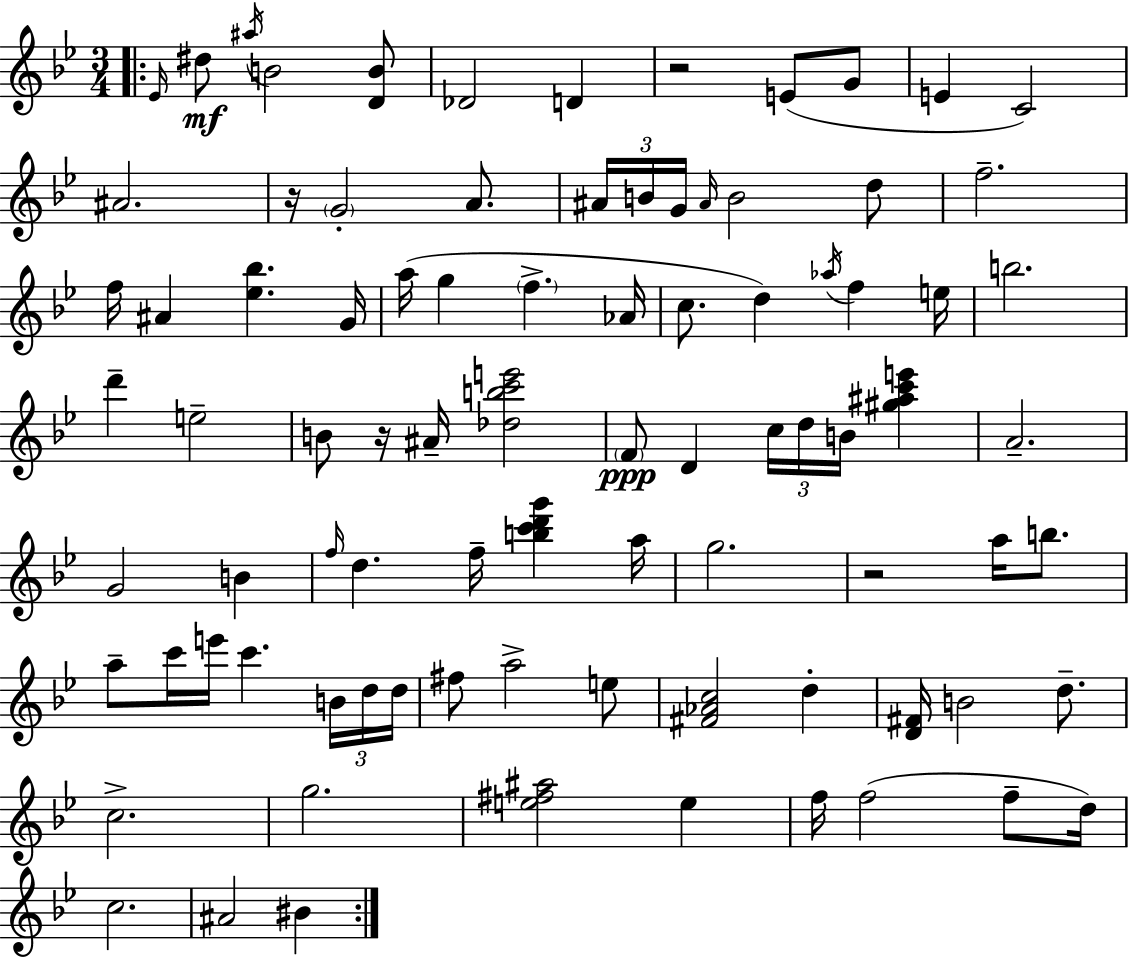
{
  \clef treble
  \numericTimeSignature
  \time 3/4
  \key g \minor
  \repeat volta 2 { \bar ".|:" \grace { ees'16 }\mf dis''8 \acciaccatura { ais''16 } b'2 <d' b'>8 | des'2 d'4 | r2 e'8( g'8 | e'4 c'2) | \break ais'2. | r16 \parenthesize g'2-. a'8. | \tuplet 3/2 { ais'16 b'16 g'16 } \grace { ais'16 } b'2 d''8 | f''2.-- | \break f''16 ais'4 <ees'' bes''>4. g'16 | a''16( g''4 \parenthesize f''4.-> aes'16 | c''8. d''4) \acciaccatura { aes''16 } f''4 e''16 | b''2. | \break d'''4-- e''2-- | b'8 r16 ais'16-- <des'' b'' c''' e'''>2 | \parenthesize f'8\ppp d'4 \tuplet 3/2 { c''16 d''16 b'16 } <gis'' ais'' c''' e'''>4 | a'2.-- | \break g'2 b'4 | \grace { f''16 } d''4. f''16-- <b'' c''' d''' g'''>4 a''16 | g''2. | r2 a''16 b''8. | \break a''8-- c'''16 e'''16 c'''4. \tuplet 3/2 { b'16 d''16 d''16 } | fis''8 a''2-> e''8 | <fis' aes' c''>2 d''4-. | <d' fis'>16 b'2 d''8.-- | \break c''2.-> | g''2. | <e'' fis'' ais''>2 e''4 | f''16 f''2( f''8-- d''16) | \break c''2. | ais'2 bis'4 | }
}